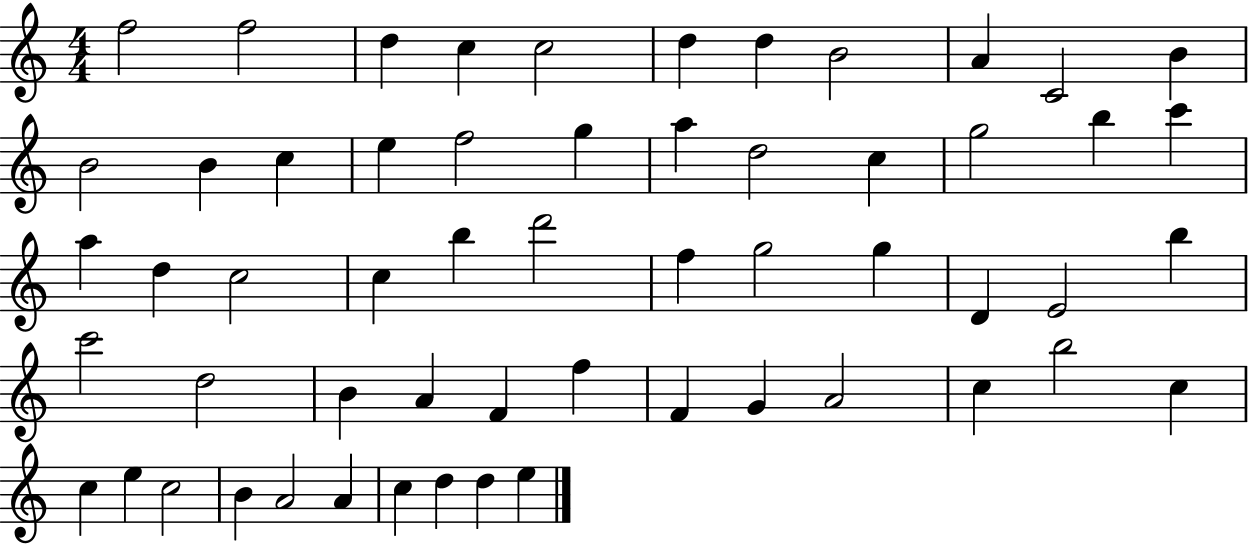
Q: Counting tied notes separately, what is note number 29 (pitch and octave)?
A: D6